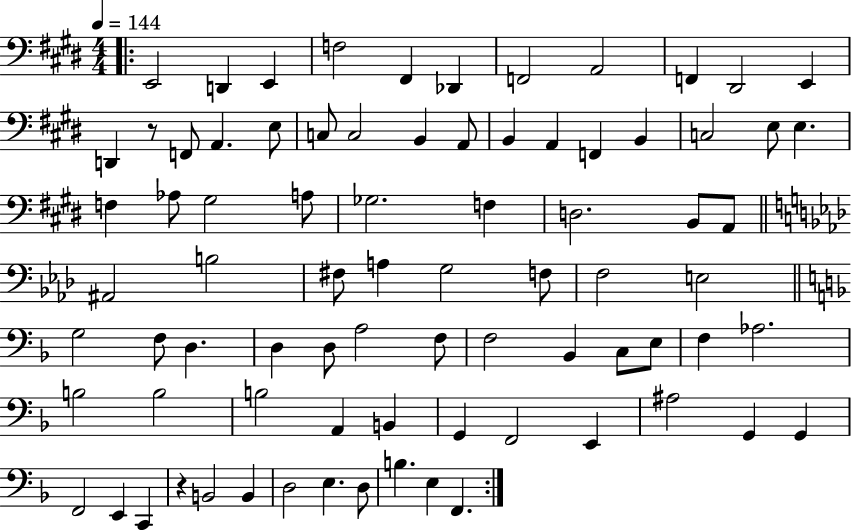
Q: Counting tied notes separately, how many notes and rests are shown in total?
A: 80